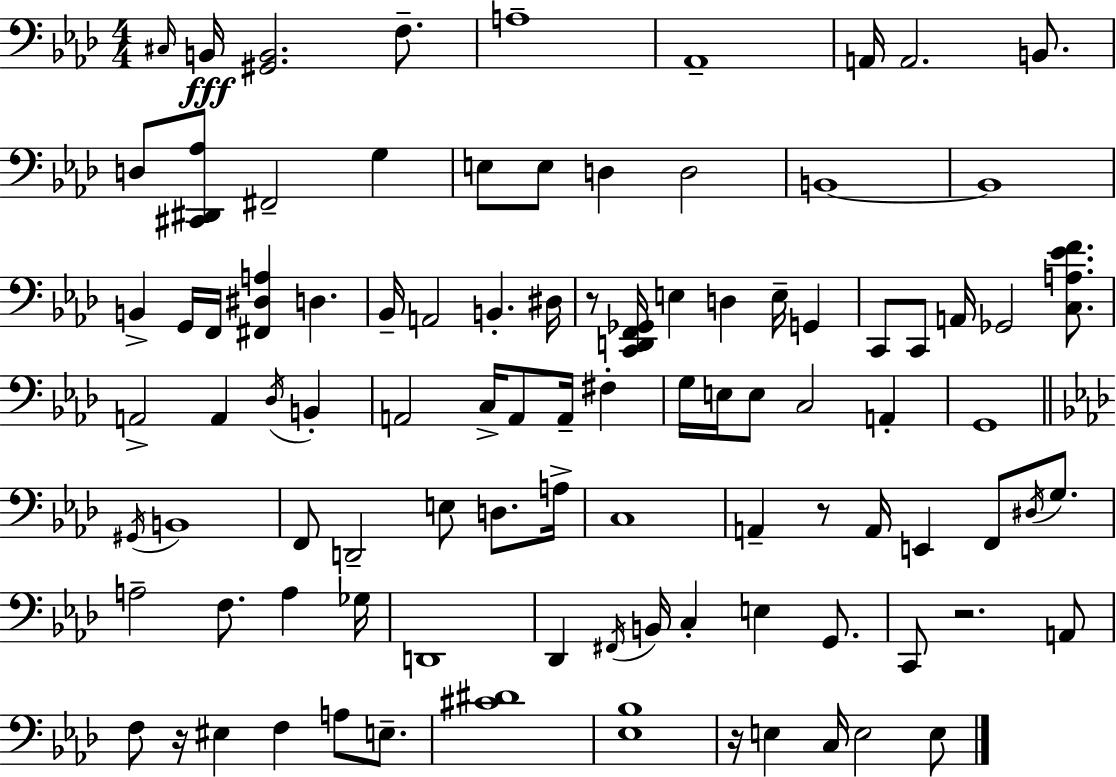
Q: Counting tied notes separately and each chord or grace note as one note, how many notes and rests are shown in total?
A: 96